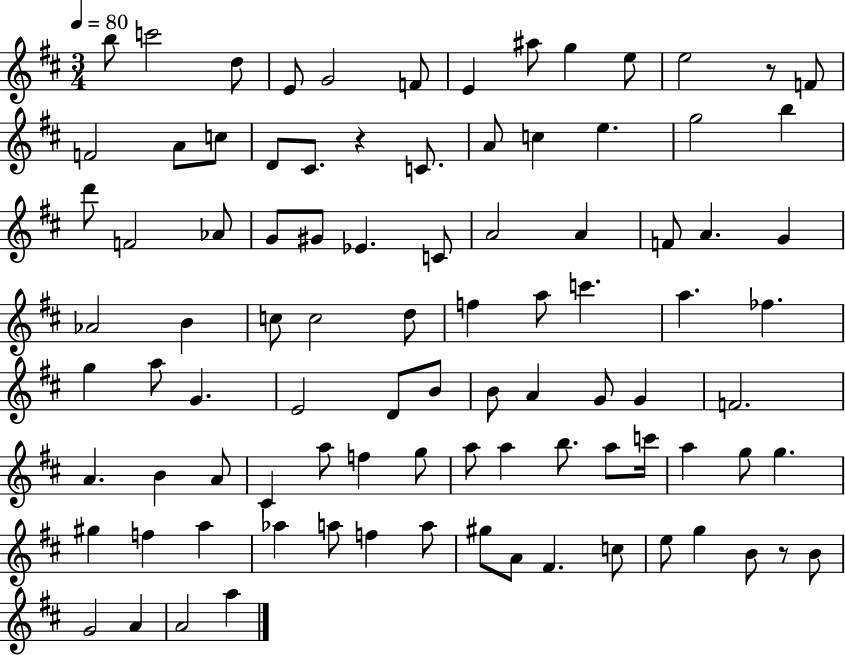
{
  \clef treble
  \numericTimeSignature
  \time 3/4
  \key d \major
  \tempo 4 = 80
  b''8 c'''2 d''8 | e'8 g'2 f'8 | e'4 ais''8 g''4 e''8 | e''2 r8 f'8 | \break f'2 a'8 c''8 | d'8 cis'8. r4 c'8. | a'8 c''4 e''4. | g''2 b''4 | \break d'''8 f'2 aes'8 | g'8 gis'8 ees'4. c'8 | a'2 a'4 | f'8 a'4. g'4 | \break aes'2 b'4 | c''8 c''2 d''8 | f''4 a''8 c'''4. | a''4. fes''4. | \break g''4 a''8 g'4. | e'2 d'8 b'8 | b'8 a'4 g'8 g'4 | f'2. | \break a'4. b'4 a'8 | cis'4 a''8 f''4 g''8 | a''8 a''4 b''8. a''8 c'''16 | a''4 g''8 g''4. | \break gis''4 f''4 a''4 | aes''4 a''8 f''4 a''8 | gis''8 a'8 fis'4. c''8 | e''8 g''4 b'8 r8 b'8 | \break g'2 a'4 | a'2 a''4 | \bar "|."
}